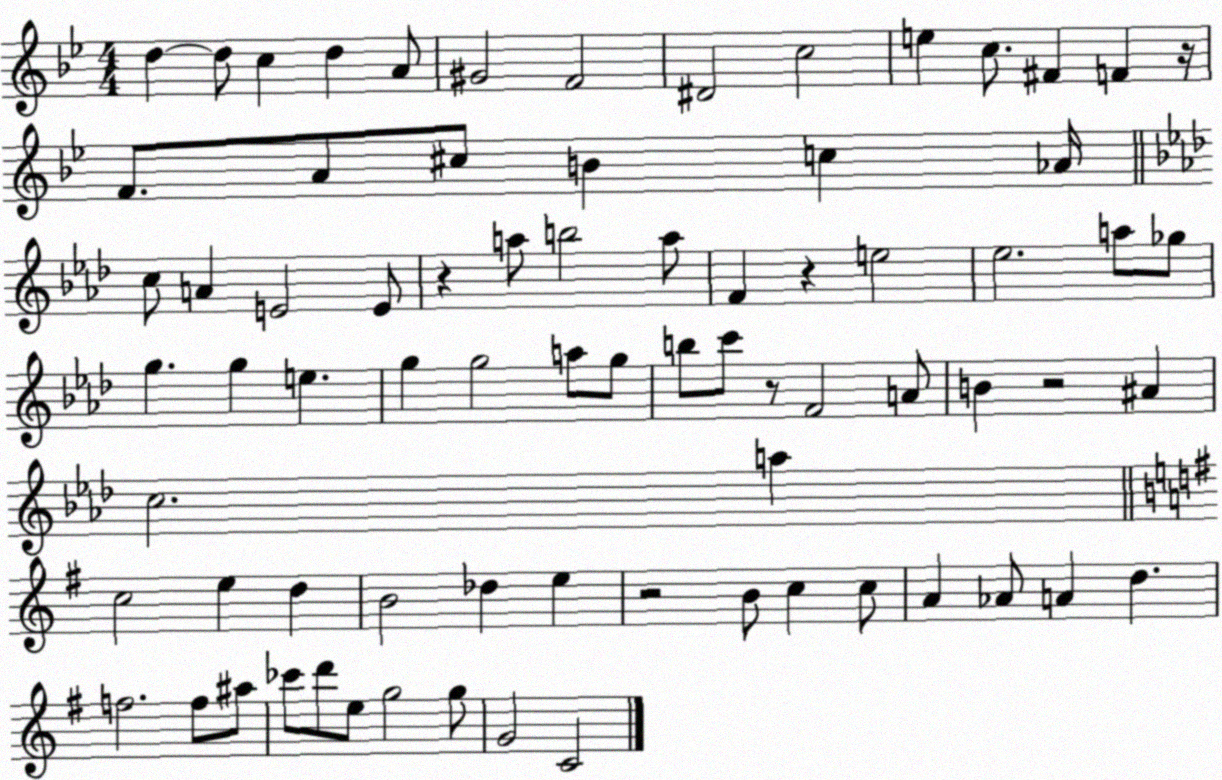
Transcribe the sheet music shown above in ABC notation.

X:1
T:
M:4/4
L:1/8
K:Bb
d2- d c2 d2 A | ^G4 F4 | ^D4 c4 | =e2 c3/2 ^F2 =F2 z/2 |
F3/2 A ^c =B2 =c2 _A/2 ||
K:Fm
c =A2 =E4 =E | z2 =a =b4 =a | F2 z2 =e4 | e6 =a _g |
g3 g2 =e3 | g2 g4 =a g | =b c' z F4 =A | =B2 z4 ^A2 |
c6 =a2 ||
K:G
c4 e2 d2 | B4 _d2 e2 | z4 B c2 c | A2 _A =A2 d3 |
=f6 =f ^a | _c' d' e g4 g | G4 C4 |]